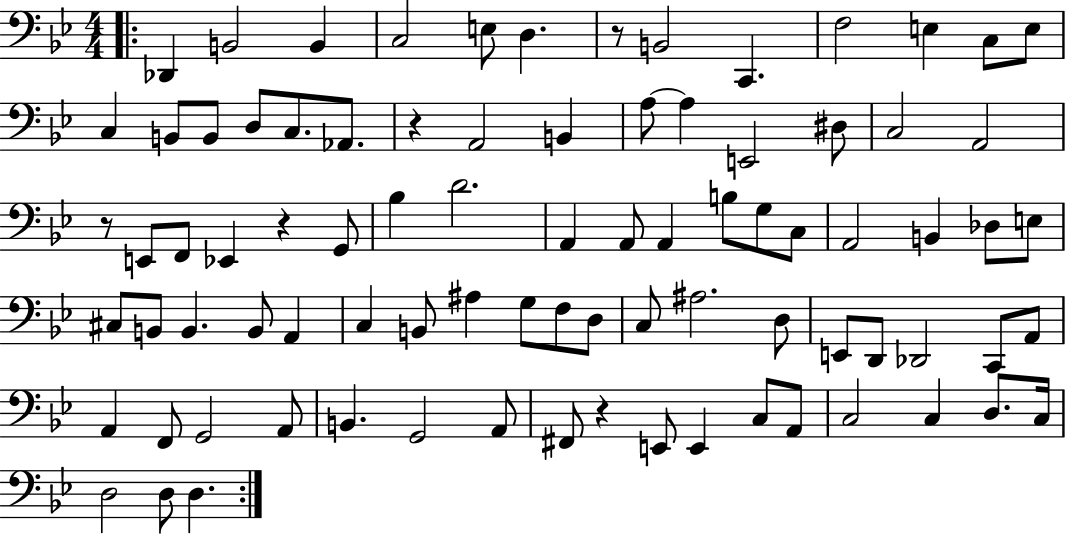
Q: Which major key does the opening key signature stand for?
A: Bb major